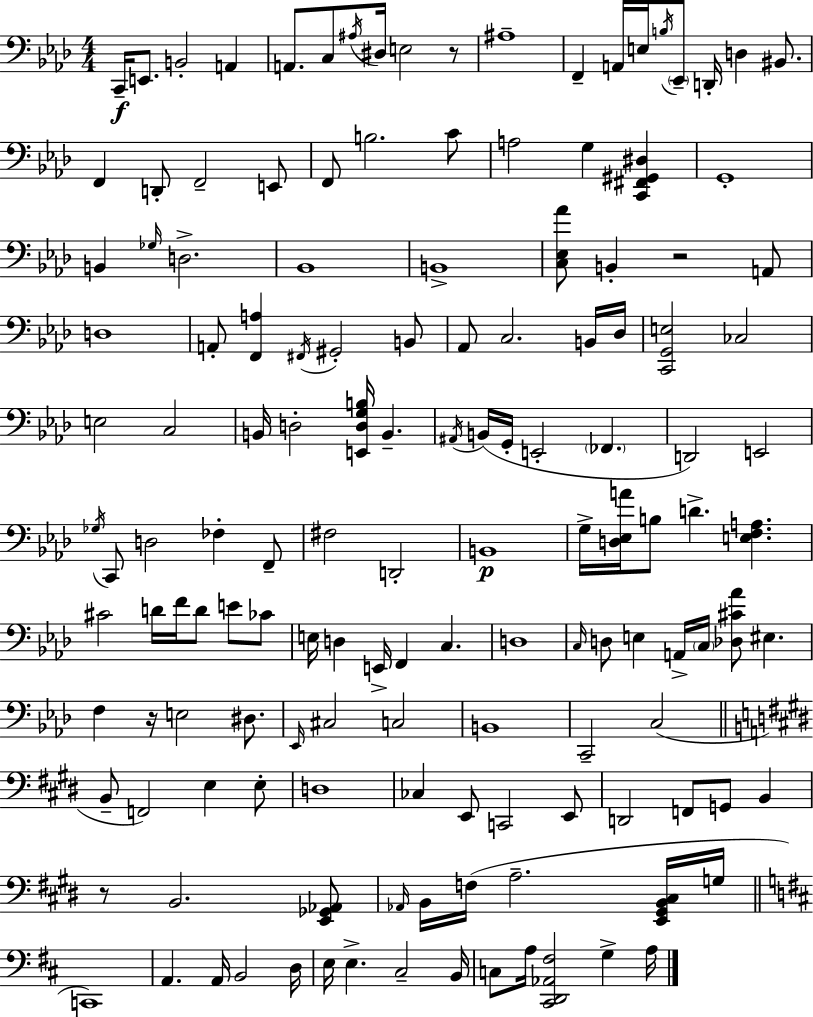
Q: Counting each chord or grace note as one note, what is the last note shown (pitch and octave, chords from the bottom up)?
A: A3